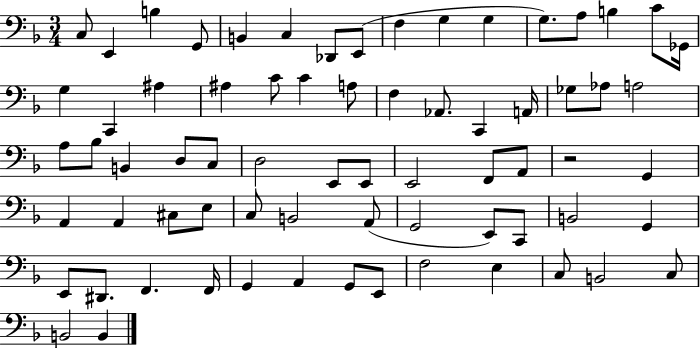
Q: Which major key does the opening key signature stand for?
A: F major